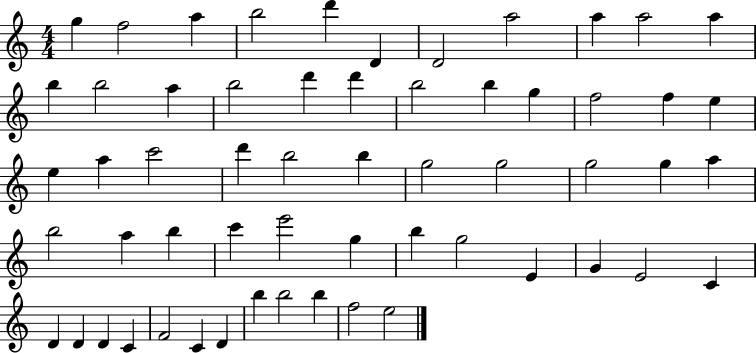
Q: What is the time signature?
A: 4/4